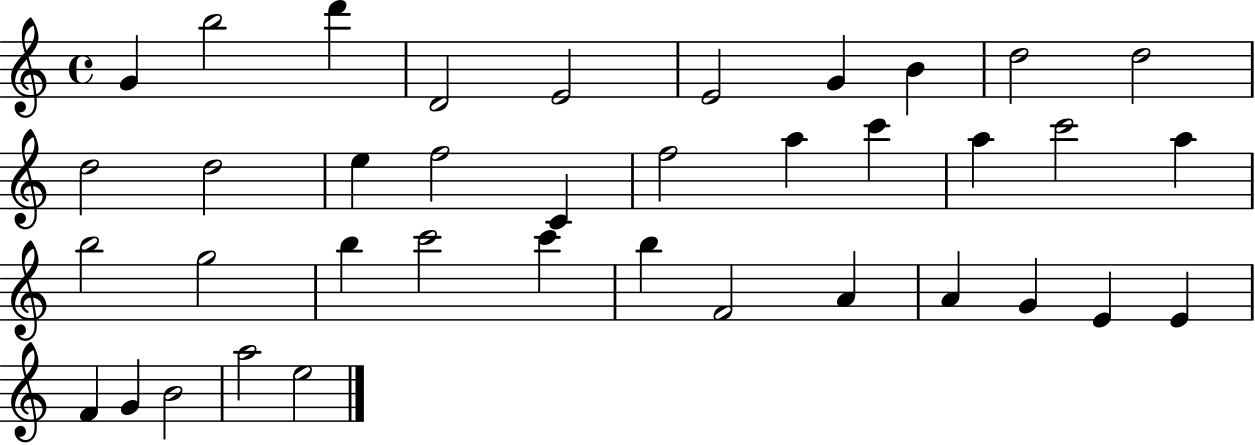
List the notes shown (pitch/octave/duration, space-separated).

G4/q B5/h D6/q D4/h E4/h E4/h G4/q B4/q D5/h D5/h D5/h D5/h E5/q F5/h C4/q F5/h A5/q C6/q A5/q C6/h A5/q B5/h G5/h B5/q C6/h C6/q B5/q F4/h A4/q A4/q G4/q E4/q E4/q F4/q G4/q B4/h A5/h E5/h